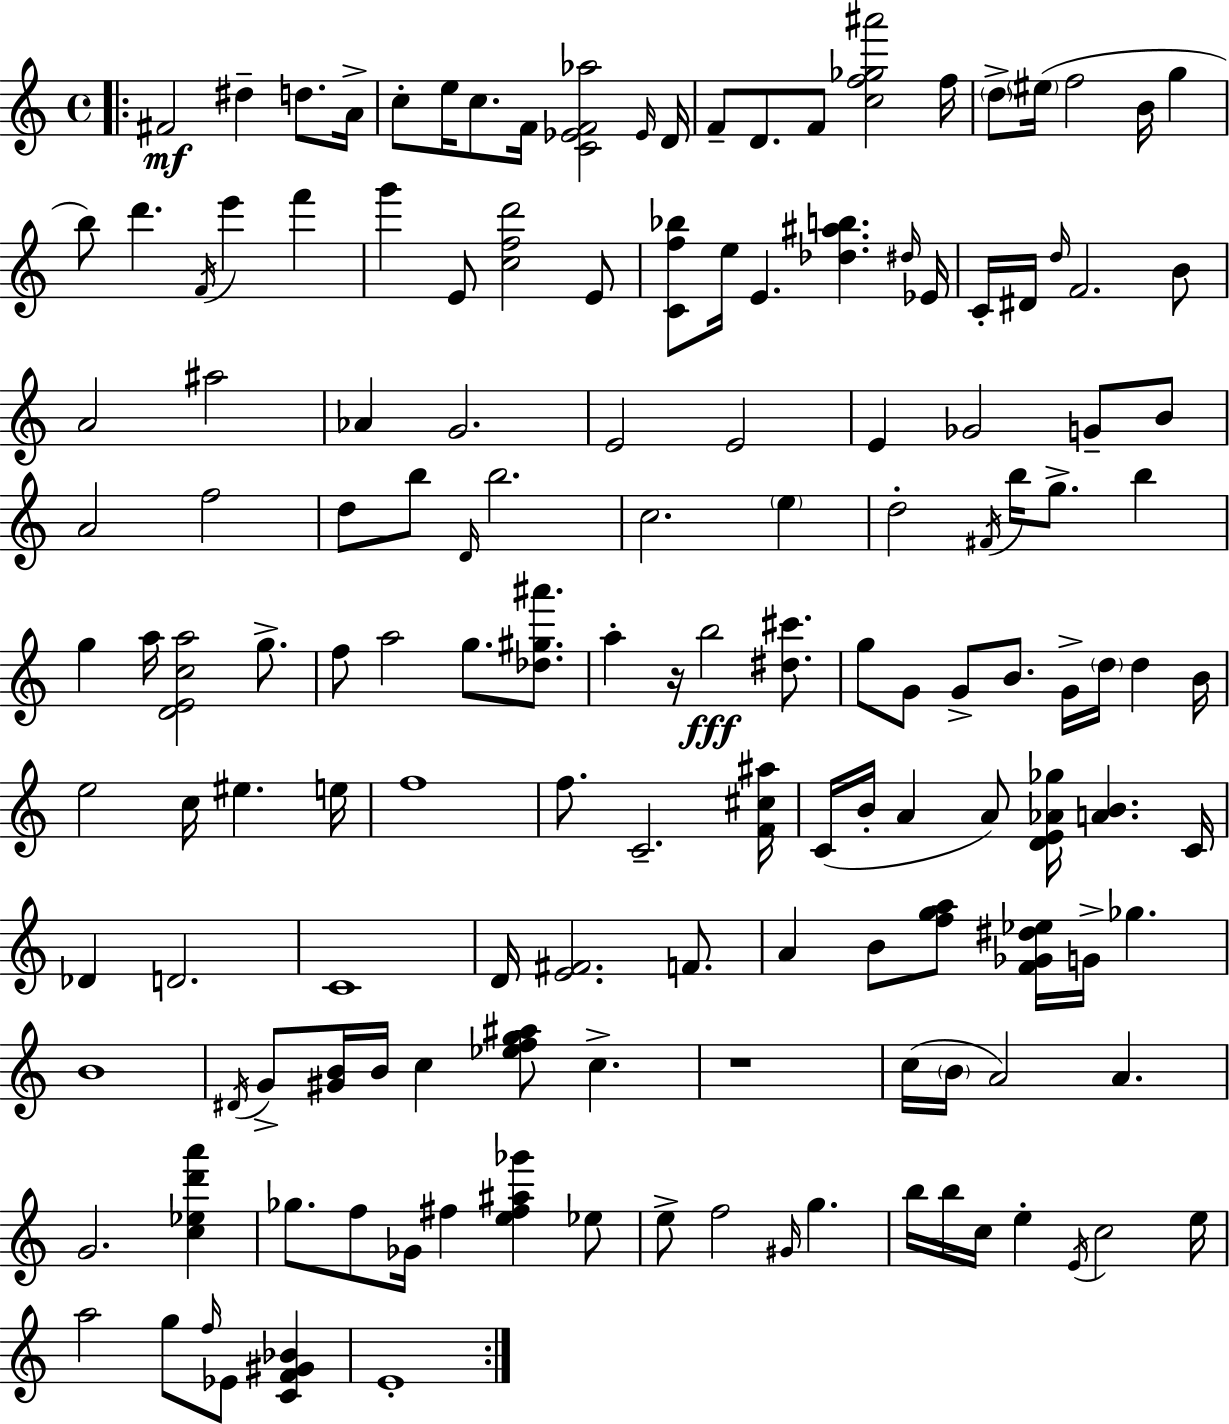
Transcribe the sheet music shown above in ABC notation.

X:1
T:
M:C
L:1/8
K:C
|: !mf!^F4 !tenuto!^d2 =d3/2 !accent!A/2 | .c e/2 c3/2 F/2 [C_EF_a]4 {_E/2} D/2 | !tenuto!F D3/2 F [cf_g^a']4 f/2 | !accent!d (^e/2 f4 B/2 g2 |
b) d'3 {/F/2} e'2 f'2 | g'2 E [cfd']4 E | [Cf_b] e/2 E3 [_d^a=b]3 {^d/2} _E/2 | .C/2 ^D/2 {=d/2} F6 B |
A4 ^a4 | _A2 G6 | E4 E4 | E2 _G4 !tenuto!=G B |
A4 f4 | d b {D/2} b6 | c6 e2 | .d4 {/^F/2} b/2 !accent!g3/2 b2 |
g2 a/2 [DEca]4 !accent!g3/2 | f a4 g3/2 [_d^g^a']3/2 | .a2 z/2 !fff!b4 [^d^c']3/2 | g G !accent!G B3/2 !accent!G/2 d/2 d2 B/2 |
e4 c/2 ^e3 =e/2 | f8 | f3/2 !tenuto!C6 [F^c^a]/2 | (C/2 .B/2 A2 A) [DE_A_g]/2 [=AB]3 C/2 |
_D2 =D6 | C8 | D/2 [E^F]6 =F3/2 | A2 B [fga] [F_G^d_e]/2 !accent!=G/2 _g3 |
B8 | {/^D/2} !accent!G [^GB]/2 B/2 c2 [_ef=g^a] !accent!c3 | z8 | (c/2 B/2 A4) A3 |
G6 [c_ed'a']2 | _g3/2 f _G/2 ^f2 [e^f^a_g']2 _e | !accent!e f4 {^G/2} =g3 | b/2 b/2 c/2 .e2 {/E/2} c4 e/2 |
a4 g {f/2} _E [CF^G_B]2 | .E8 :|